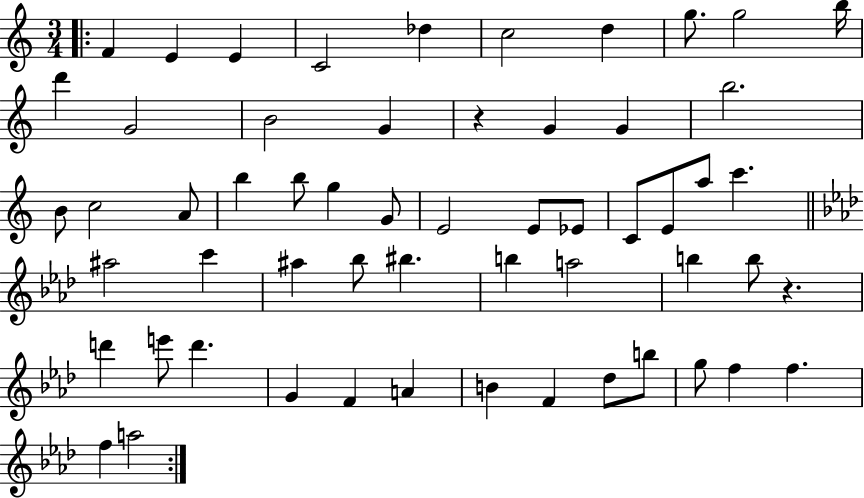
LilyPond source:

{
  \clef treble
  \numericTimeSignature
  \time 3/4
  \key c \major
  \repeat volta 2 { \bar ".|:" f'4 e'4 e'4 | c'2 des''4 | c''2 d''4 | g''8. g''2 b''16 | \break d'''4 g'2 | b'2 g'4 | r4 g'4 g'4 | b''2. | \break b'8 c''2 a'8 | b''4 b''8 g''4 g'8 | e'2 e'8 ees'8 | c'8 e'8 a''8 c'''4. | \break \bar "||" \break \key aes \major ais''2 c'''4 | ais''4 bes''8 bis''4. | b''4 a''2 | b''4 b''8 r4. | \break d'''4 e'''8 d'''4. | g'4 f'4 a'4 | b'4 f'4 des''8 b''8 | g''8 f''4 f''4. | \break f''4 a''2 | }
}